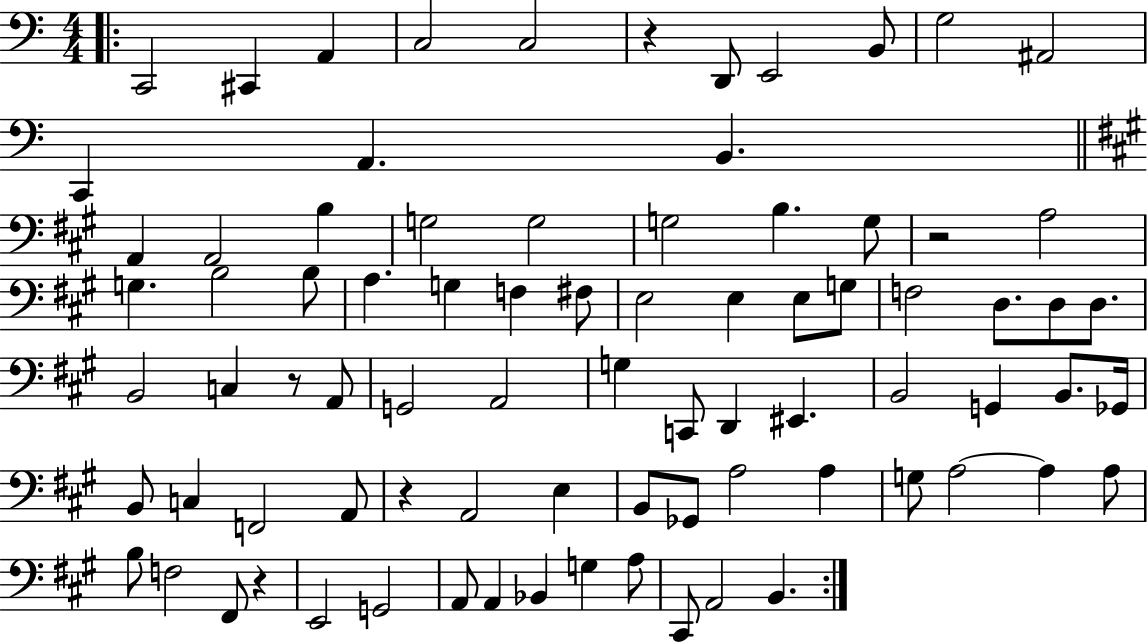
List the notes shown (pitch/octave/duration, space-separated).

C2/h C#2/q A2/q C3/h C3/h R/q D2/e E2/h B2/e G3/h A#2/h C2/q A2/q. B2/q. A2/q A2/h B3/q G3/h G3/h G3/h B3/q. G3/e R/h A3/h G3/q. B3/h B3/e A3/q. G3/q F3/q F#3/e E3/h E3/q E3/e G3/e F3/h D3/e. D3/e D3/e. B2/h C3/q R/e A2/e G2/h A2/h G3/q C2/e D2/q E#2/q. B2/h G2/q B2/e. Gb2/s B2/e C3/q F2/h A2/e R/q A2/h E3/q B2/e Gb2/e A3/h A3/q G3/e A3/h A3/q A3/e B3/e F3/h F#2/e R/q E2/h G2/h A2/e A2/q Bb2/q G3/q A3/e C#2/e A2/h B2/q.